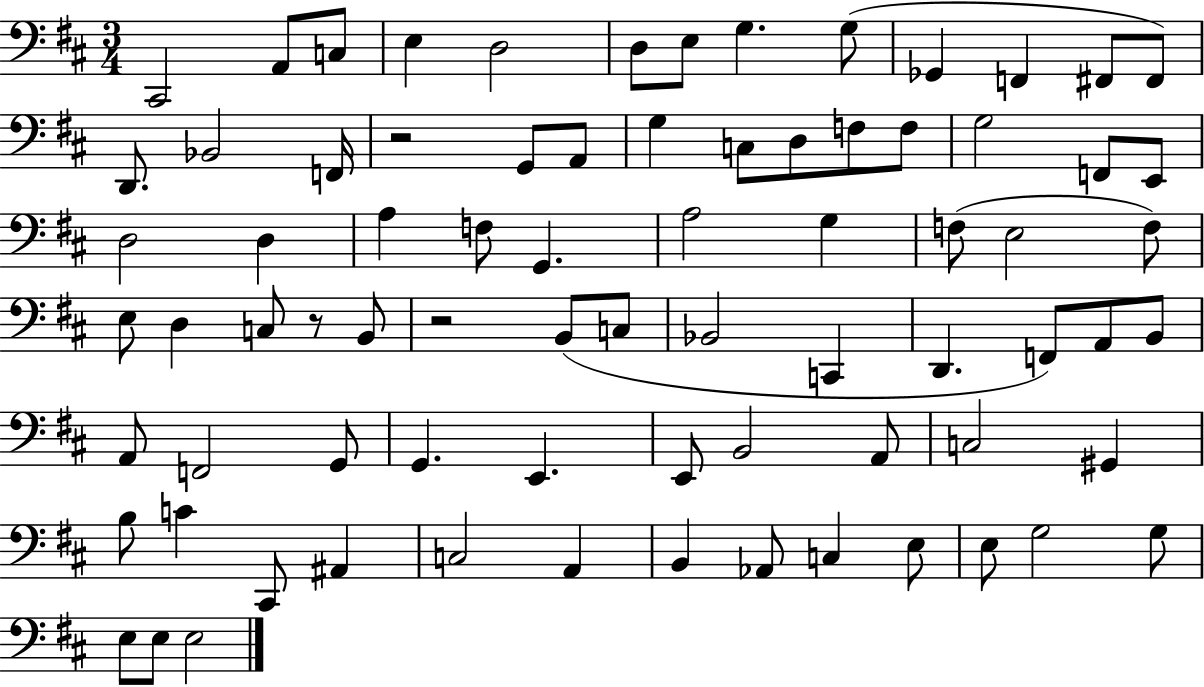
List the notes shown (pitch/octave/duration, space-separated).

C#2/h A2/e C3/e E3/q D3/h D3/e E3/e G3/q. G3/e Gb2/q F2/q F#2/e F#2/e D2/e. Bb2/h F2/s R/h G2/e A2/e G3/q C3/e D3/e F3/e F3/e G3/h F2/e E2/e D3/h D3/q A3/q F3/e G2/q. A3/h G3/q F3/e E3/h F3/e E3/e D3/q C3/e R/e B2/e R/h B2/e C3/e Bb2/h C2/q D2/q. F2/e A2/e B2/e A2/e F2/h G2/e G2/q. E2/q. E2/e B2/h A2/e C3/h G#2/q B3/e C4/q C#2/e A#2/q C3/h A2/q B2/q Ab2/e C3/q E3/e E3/e G3/h G3/e E3/e E3/e E3/h